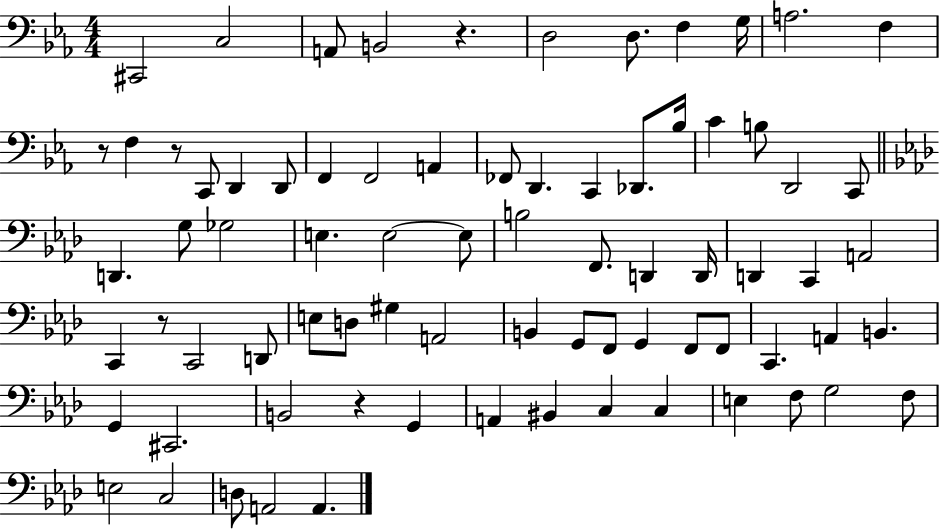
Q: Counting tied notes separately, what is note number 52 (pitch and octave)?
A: F2